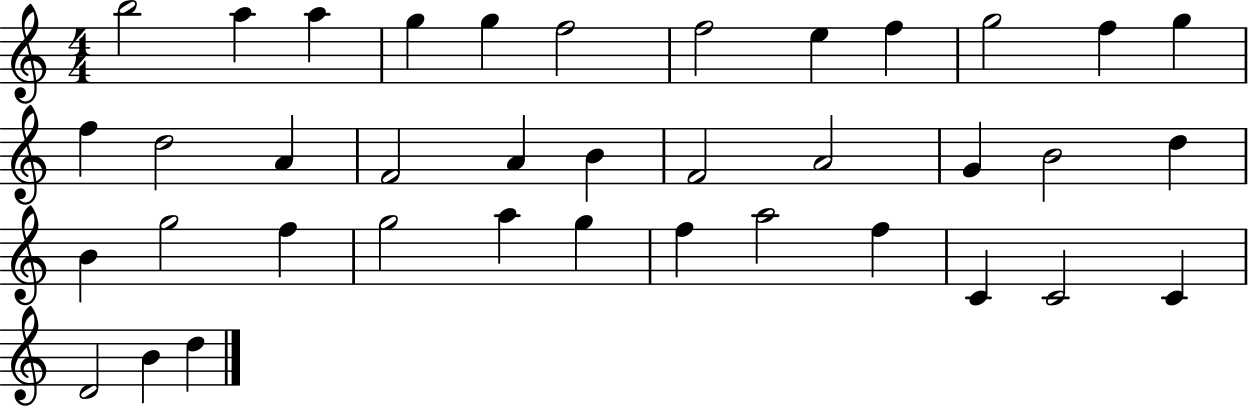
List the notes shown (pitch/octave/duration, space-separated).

B5/h A5/q A5/q G5/q G5/q F5/h F5/h E5/q F5/q G5/h F5/q G5/q F5/q D5/h A4/q F4/h A4/q B4/q F4/h A4/h G4/q B4/h D5/q B4/q G5/h F5/q G5/h A5/q G5/q F5/q A5/h F5/q C4/q C4/h C4/q D4/h B4/q D5/q